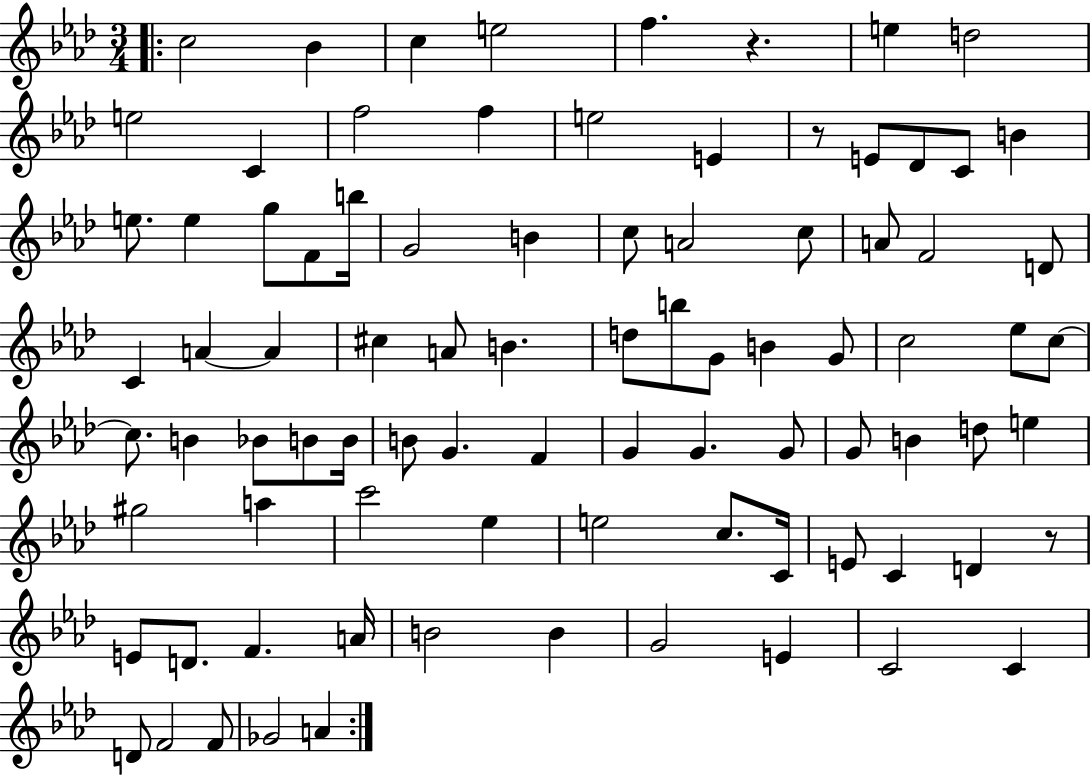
{
  \clef treble
  \numericTimeSignature
  \time 3/4
  \key aes \major
  \repeat volta 2 { \bar ".|:" c''2 bes'4 | c''4 e''2 | f''4. r4. | e''4 d''2 | \break e''2 c'4 | f''2 f''4 | e''2 e'4 | r8 e'8 des'8 c'8 b'4 | \break e''8. e''4 g''8 f'8 b''16 | g'2 b'4 | c''8 a'2 c''8 | a'8 f'2 d'8 | \break c'4 a'4~ a'4 | cis''4 a'8 b'4. | d''8 b''8 g'8 b'4 g'8 | c''2 ees''8 c''8~ | \break c''8. b'4 bes'8 b'8 b'16 | b'8 g'4. f'4 | g'4 g'4. g'8 | g'8 b'4 d''8 e''4 | \break gis''2 a''4 | c'''2 ees''4 | e''2 c''8. c'16 | e'8 c'4 d'4 r8 | \break e'8 d'8. f'4. a'16 | b'2 b'4 | g'2 e'4 | c'2 c'4 | \break d'8 f'2 f'8 | ges'2 a'4 | }
}